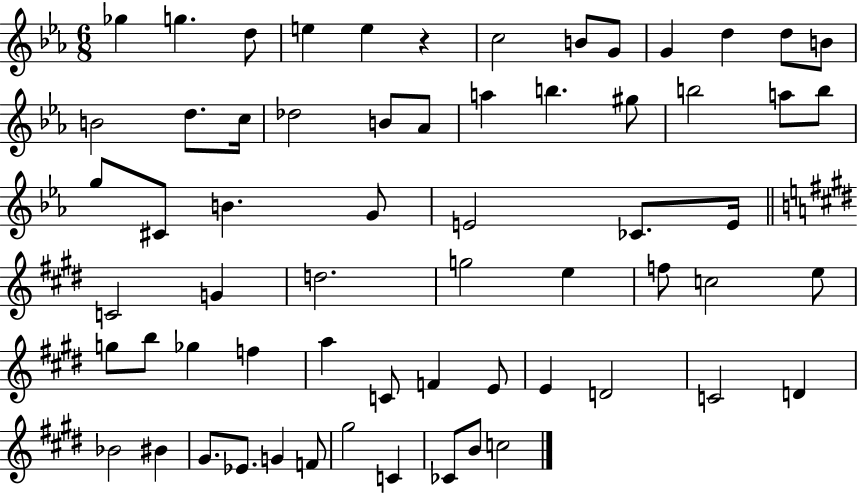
Gb5/q G5/q. D5/e E5/q E5/q R/q C5/h B4/e G4/e G4/q D5/q D5/e B4/e B4/h D5/e. C5/s Db5/h B4/e Ab4/e A5/q B5/q. G#5/e B5/h A5/e B5/e G5/e C#4/e B4/q. G4/e E4/h Cb4/e. E4/s C4/h G4/q D5/h. G5/h E5/q F5/e C5/h E5/e G5/e B5/e Gb5/q F5/q A5/q C4/e F4/q E4/e E4/q D4/h C4/h D4/q Bb4/h B#4/q G#4/e. Eb4/e. G4/q F4/e G#5/h C4/q Cb4/e B4/e C5/h